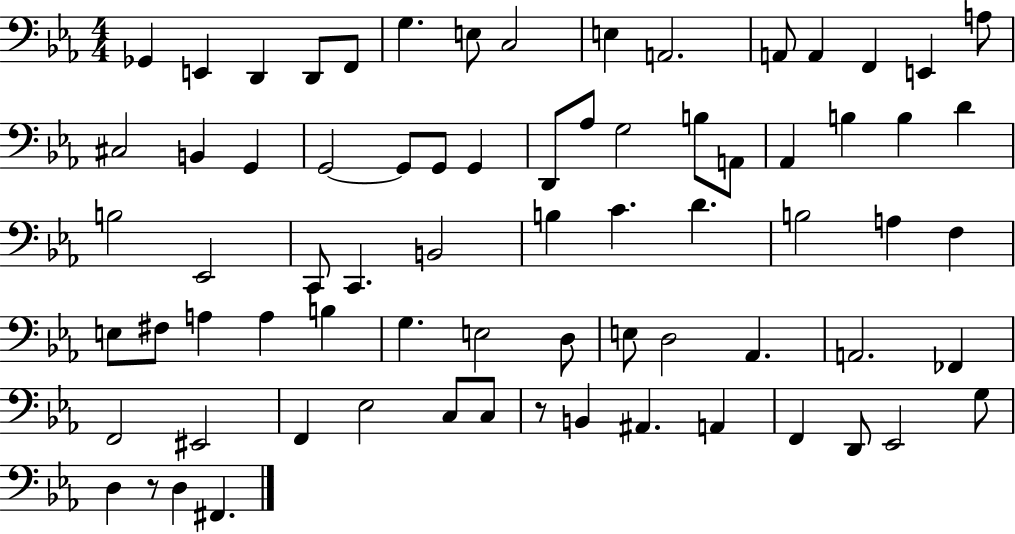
{
  \clef bass
  \numericTimeSignature
  \time 4/4
  \key ees \major
  ges,4 e,4 d,4 d,8 f,8 | g4. e8 c2 | e4 a,2. | a,8 a,4 f,4 e,4 a8 | \break cis2 b,4 g,4 | g,2~ g,8 g,8 g,4 | d,8 aes8 g2 b8 a,8 | aes,4 b4 b4 d'4 | \break b2 ees,2 | c,8 c,4. b,2 | b4 c'4. d'4. | b2 a4 f4 | \break e8 fis8 a4 a4 b4 | g4. e2 d8 | e8 d2 aes,4. | a,2. fes,4 | \break f,2 eis,2 | f,4 ees2 c8 c8 | r8 b,4 ais,4. a,4 | f,4 d,8 ees,2 g8 | \break d4 r8 d4 fis,4. | \bar "|."
}